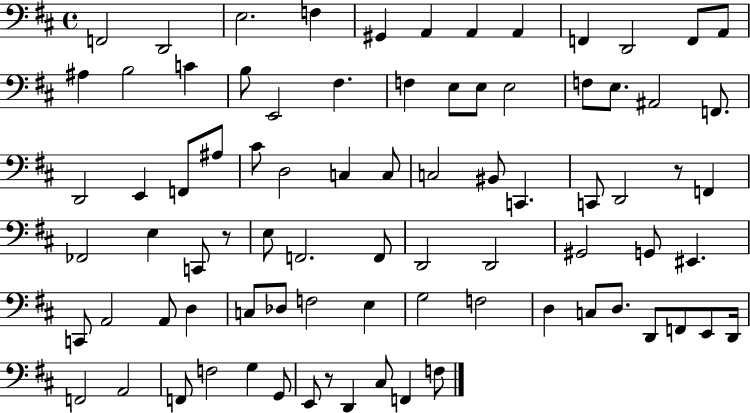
{
  \clef bass
  \time 4/4
  \defaultTimeSignature
  \key d \major
  f,2 d,2 | e2. f4 | gis,4 a,4 a,4 a,4 | f,4 d,2 f,8 a,8 | \break ais4 b2 c'4 | b8 e,2 fis4. | f4 e8 e8 e2 | f8 e8. ais,2 f,8. | \break d,2 e,4 f,8 ais8 | cis'8 d2 c4 c8 | c2 bis,8 c,4. | c,8 d,2 r8 f,4 | \break fes,2 e4 c,8 r8 | e8 f,2. f,8 | d,2 d,2 | gis,2 g,8 eis,4. | \break c,8 a,2 a,8 d4 | c8 des8 f2 e4 | g2 f2 | d4 c8 d8. d,8 f,8 e,8 d,16 | \break f,2 a,2 | f,8 f2 g4 g,8 | e,8 r8 d,4 cis8 f,4 f8 | \bar "|."
}